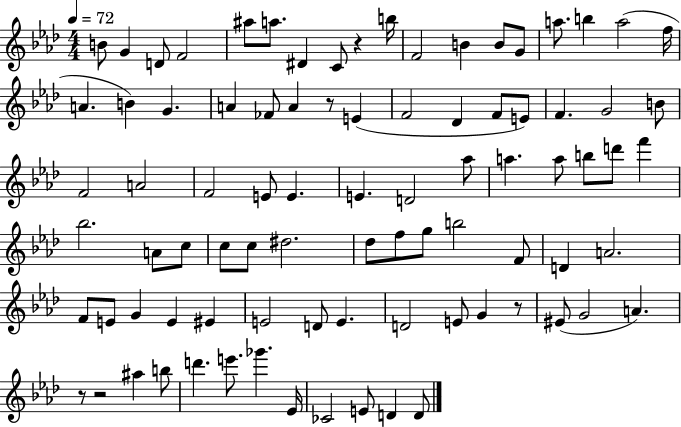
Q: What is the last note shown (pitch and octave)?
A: D4